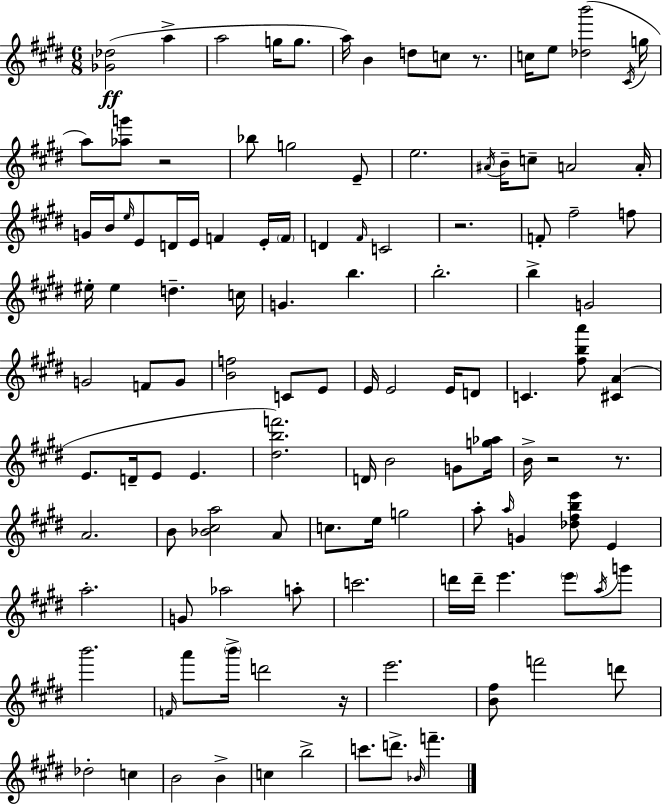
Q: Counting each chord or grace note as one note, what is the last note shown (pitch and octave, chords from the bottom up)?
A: F6